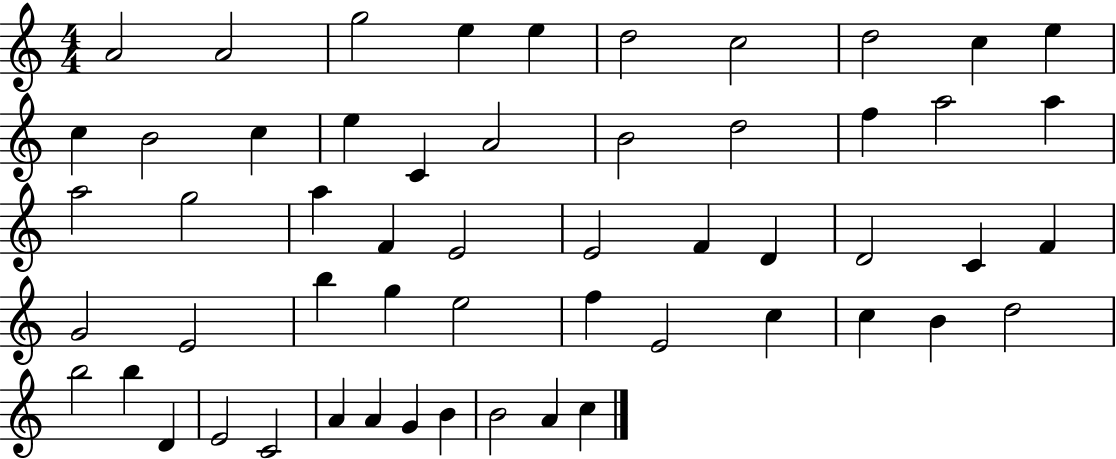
X:1
T:
M:4/4
L:1/8
K:C
A4 A4 | g4 e2 e2 | d4 c4 | d4 c2 e2 |
c2 B4 c2 | e2 C2 A4 | B4 d4 | f2 a4 a2 |
a4 g4 | a2 F2 E4 | E4 F2 D2 | D4 C2 F2 |
G4 E4 | b2 g2 e4 | f2 E4 c2 | c2 B2 d4 |
b4 b2 D2 | E4 C4 | A2 A2 G2 B2 | B4 A2 c2 |]